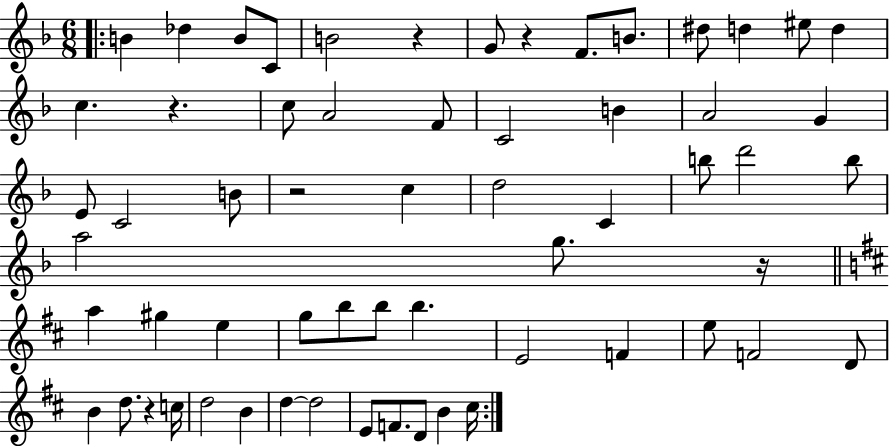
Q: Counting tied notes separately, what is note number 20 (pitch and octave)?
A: G4